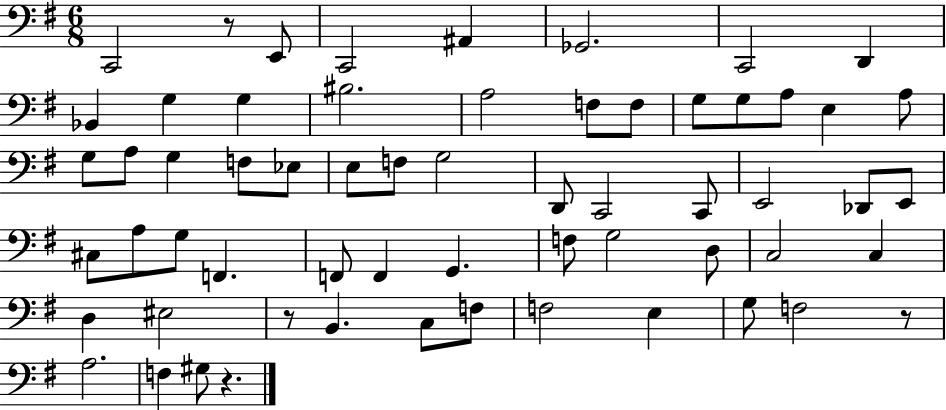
{
  \clef bass
  \numericTimeSignature
  \time 6/8
  \key g \major
  c,2 r8 e,8 | c,2 ais,4 | ges,2. | c,2 d,4 | \break bes,4 g4 g4 | bis2. | a2 f8 f8 | g8 g8 a8 e4 a8 | \break g8 a8 g4 f8 ees8 | e8 f8 g2 | d,8 c,2 c,8 | e,2 des,8 e,8 | \break cis8 a8 g8 f,4. | f,8 f,4 g,4. | f8 g2 d8 | c2 c4 | \break d4 eis2 | r8 b,4. c8 f8 | f2 e4 | g8 f2 r8 | \break a2. | f4 gis8 r4. | \bar "|."
}